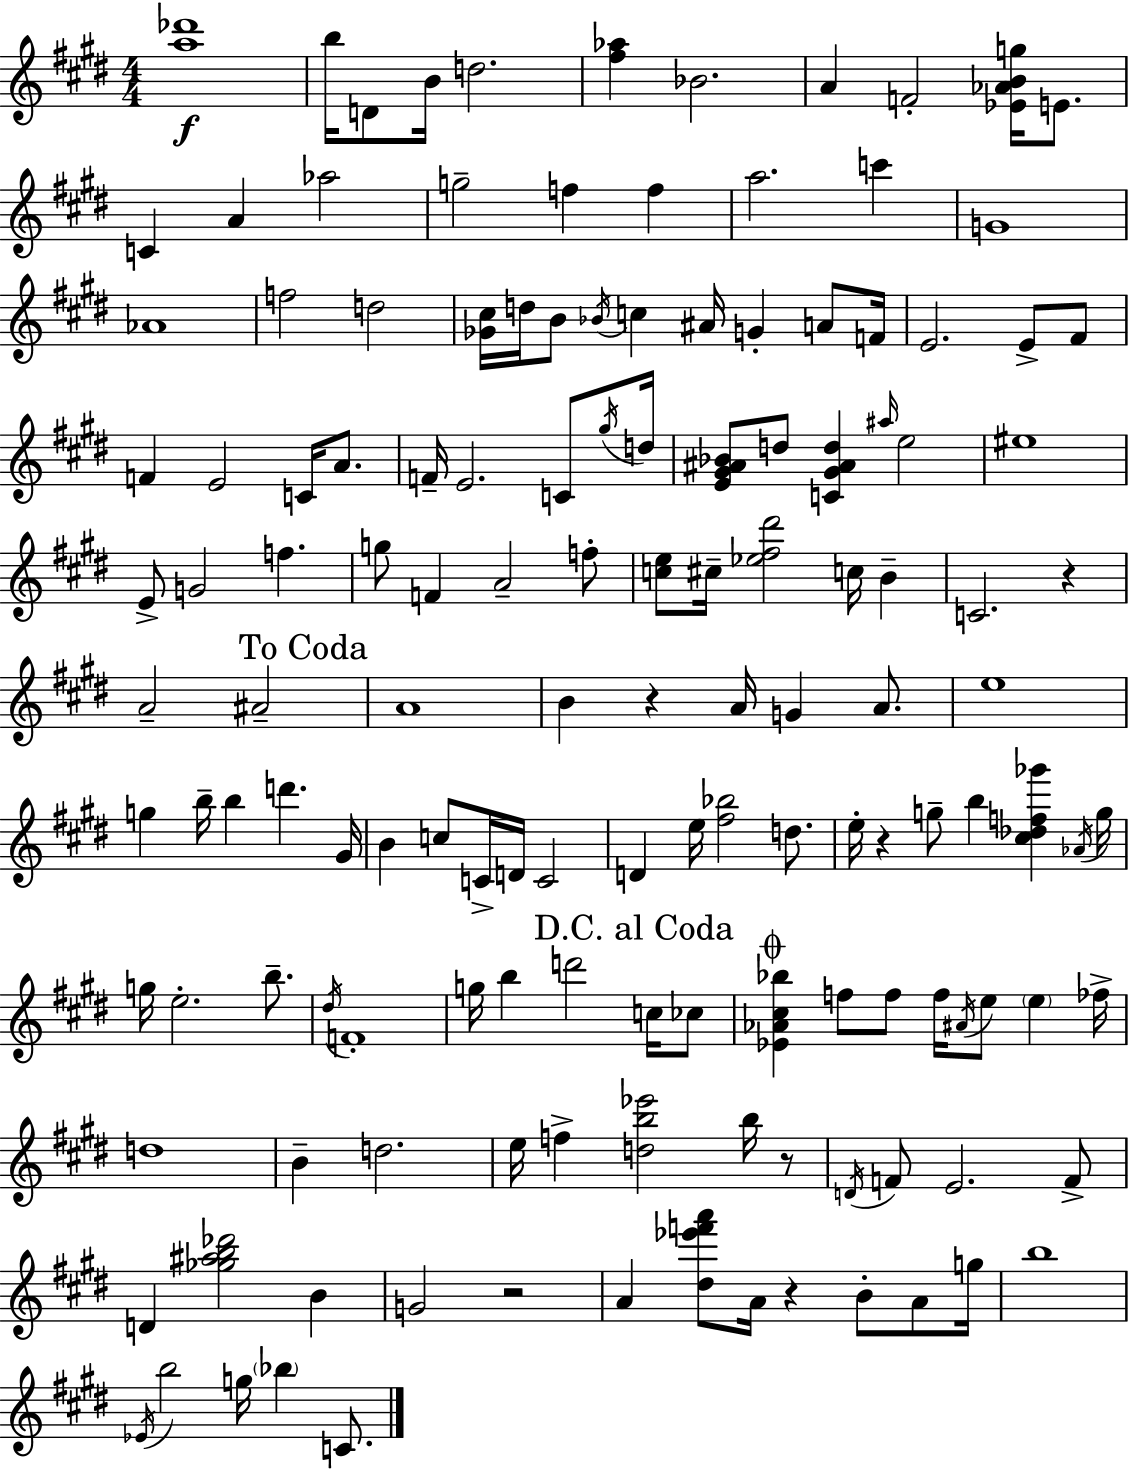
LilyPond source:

{
  \clef treble
  \numericTimeSignature
  \time 4/4
  \key e \major
  <a'' des'''>1\f | b''16 d'8 b'16 d''2. | <fis'' aes''>4 bes'2. | a'4 f'2-. <ees' aes' b' g''>16 e'8. | \break c'4 a'4 aes''2 | g''2-- f''4 f''4 | a''2. c'''4 | g'1 | \break aes'1 | f''2 d''2 | <ges' cis''>16 d''16 b'8 \acciaccatura { bes'16 } c''4 ais'16 g'4-. a'8 f'16 | e'2. e'8-> fis'8 | \break f'4 e'2 c'16 a'8. | f'16-- e'2. c'8 \acciaccatura { gis''16 } d''16 | <e' gis' ais' bes'>8 d''8 <c' gis' ais' d''>4 \grace { ais''16 } e''2 | eis''1 | \break e'8-> g'2 f''4. | g''8 f'4 a'2-- f''8-. | <c'' e''>8 cis''16-- <ees'' fis'' dis'''>2 c''16 b'4-- | c'2. r4 | \break a'2-- ais'2-- | \once \override Score.RehearsalMark.break-visibility = #begin-of-line-invisible \once \override Score.RehearsalMark.self-alignment-X = #RIGHT \mark "To Coda" a'1 | b'4 r4 a'16 g'4 a'8. | e''1 | \break g''4 b''16-- b''4 d'''4. gis'16 | b'4 c''8 c'16-> d'16 c'2 | d'4 e''16 <fis'' bes''>2 d''8. | e''16-. r4 g''8-- b''4 <cis'' des'' f'' ges'''>4 \acciaccatura { aes'16 } g''16 | \break g''16 e''2.-. b''8.-- | \acciaccatura { dis''16 } f'1-. | g''16 b''4 d'''2 c''16 ces''8 | \once \override Score.RehearsalMark.break-visibility = #begin-of-line-invisible \once \override Score.RehearsalMark.self-alignment-X = #RIGHT \mark "D.C. al Coda" <>^\markup { \musicglyph "scripts.coda" } <ees' aes' cis'' bes''>4 f''8 f''8 f''16 \acciaccatura { ais'16 } e''8 \parenthesize e''4 fes''16-> | \break d''1 | b'4-- d''2. | e''16 f''4-> <d'' b'' ees'''>2 b''16 r8 | \acciaccatura { d'16 } f'8 e'2. f'8-> | \break d'4 <ges'' ais'' b'' des'''>2 b'4 | g'2 r2 | a'4 <dis'' ees''' f''' a'''>8 a'16 r4 b'8-. a'8 g''16 | b''1 | \break \acciaccatura { ees'16 } b''2 g''16 \parenthesize bes''4 c'8. | \bar "|."
}